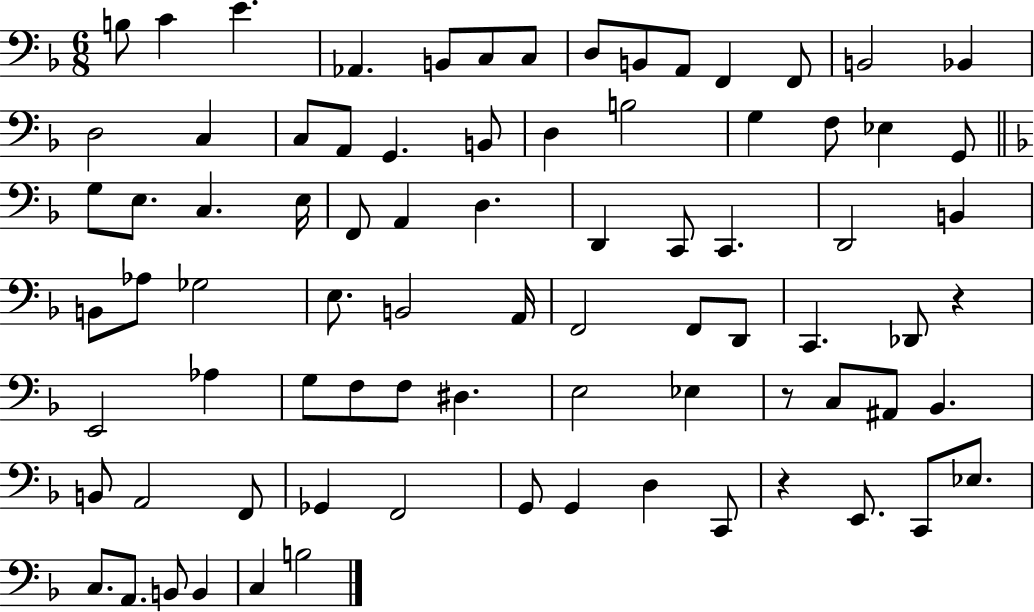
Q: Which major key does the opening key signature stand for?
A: F major